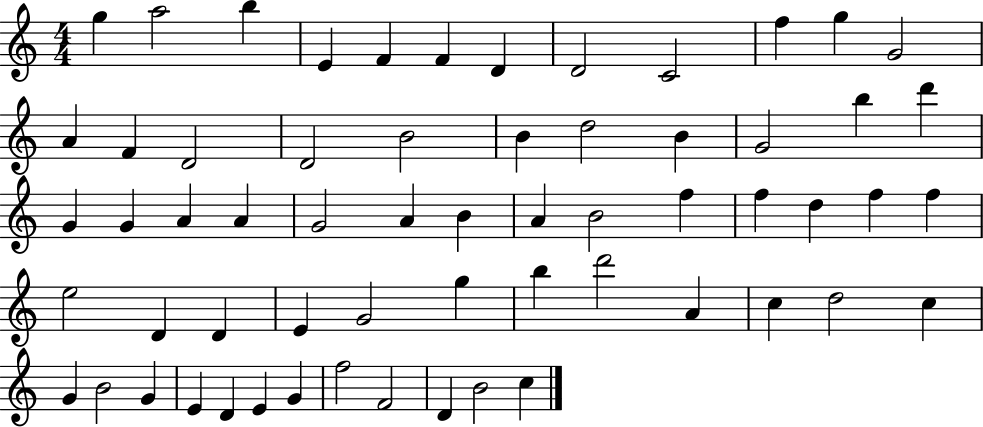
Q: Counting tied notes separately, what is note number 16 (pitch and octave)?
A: D4